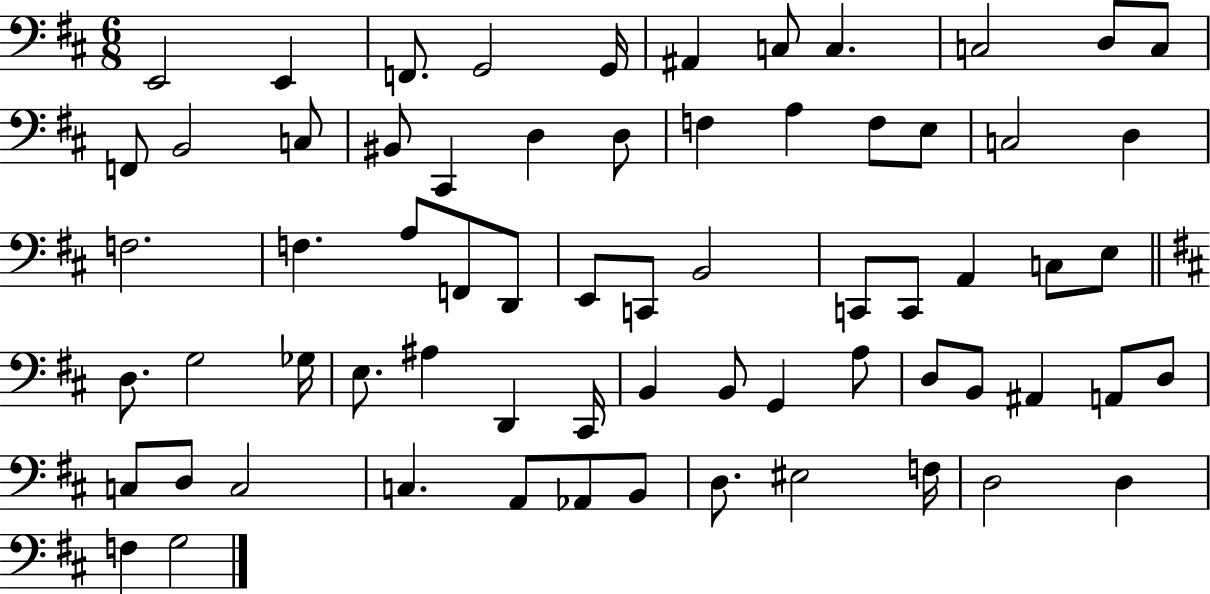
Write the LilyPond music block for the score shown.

{
  \clef bass
  \numericTimeSignature
  \time 6/8
  \key d \major
  e,2 e,4 | f,8. g,2 g,16 | ais,4 c8 c4. | c2 d8 c8 | \break f,8 b,2 c8 | bis,8 cis,4 d4 d8 | f4 a4 f8 e8 | c2 d4 | \break f2. | f4. a8 f,8 d,8 | e,8 c,8 b,2 | c,8 c,8 a,4 c8 e8 | \break \bar "||" \break \key d \major d8. g2 ges16 | e8. ais4 d,4 cis,16 | b,4 b,8 g,4 a8 | d8 b,8 ais,4 a,8 d8 | \break c8 d8 c2 | c4. a,8 aes,8 b,8 | d8. eis2 f16 | d2 d4 | \break f4 g2 | \bar "|."
}